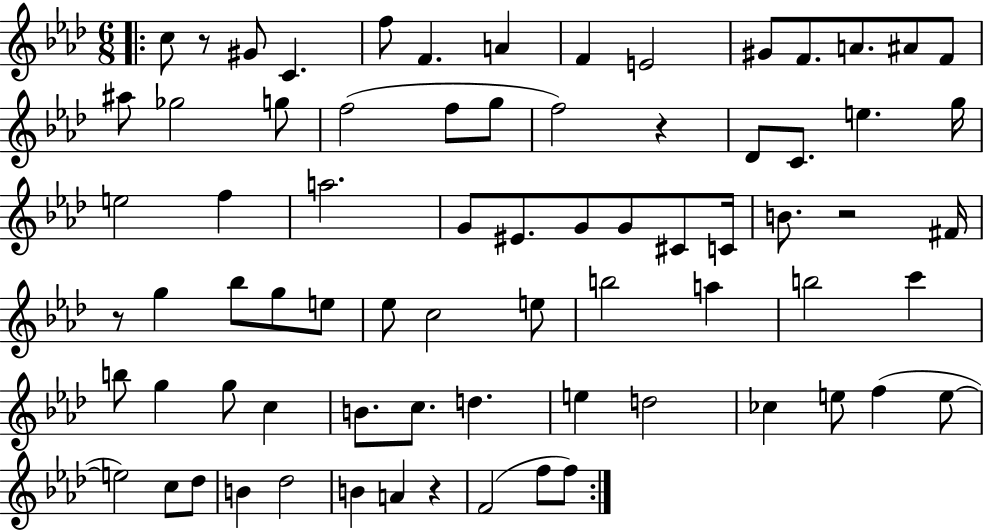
C5/e R/e G#4/e C4/q. F5/e F4/q. A4/q F4/q E4/h G#4/e F4/e. A4/e. A#4/e F4/e A#5/e Gb5/h G5/e F5/h F5/e G5/e F5/h R/q Db4/e C4/e. E5/q. G5/s E5/h F5/q A5/h. G4/e E#4/e. G4/e G4/e C#4/e C4/s B4/e. R/h F#4/s R/e G5/q Bb5/e G5/e E5/e Eb5/e C5/h E5/e B5/h A5/q B5/h C6/q B5/e G5/q G5/e C5/q B4/e. C5/e. D5/q. E5/q D5/h Cb5/q E5/e F5/q E5/e E5/h C5/e Db5/e B4/q Db5/h B4/q A4/q R/q F4/h F5/e F5/e